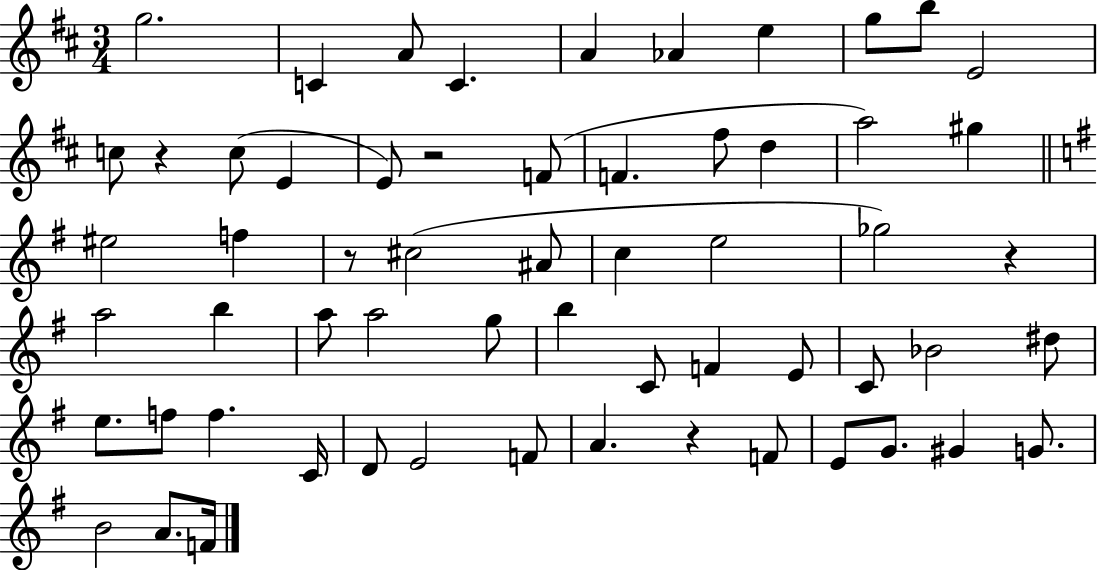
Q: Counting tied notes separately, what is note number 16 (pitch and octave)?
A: F4